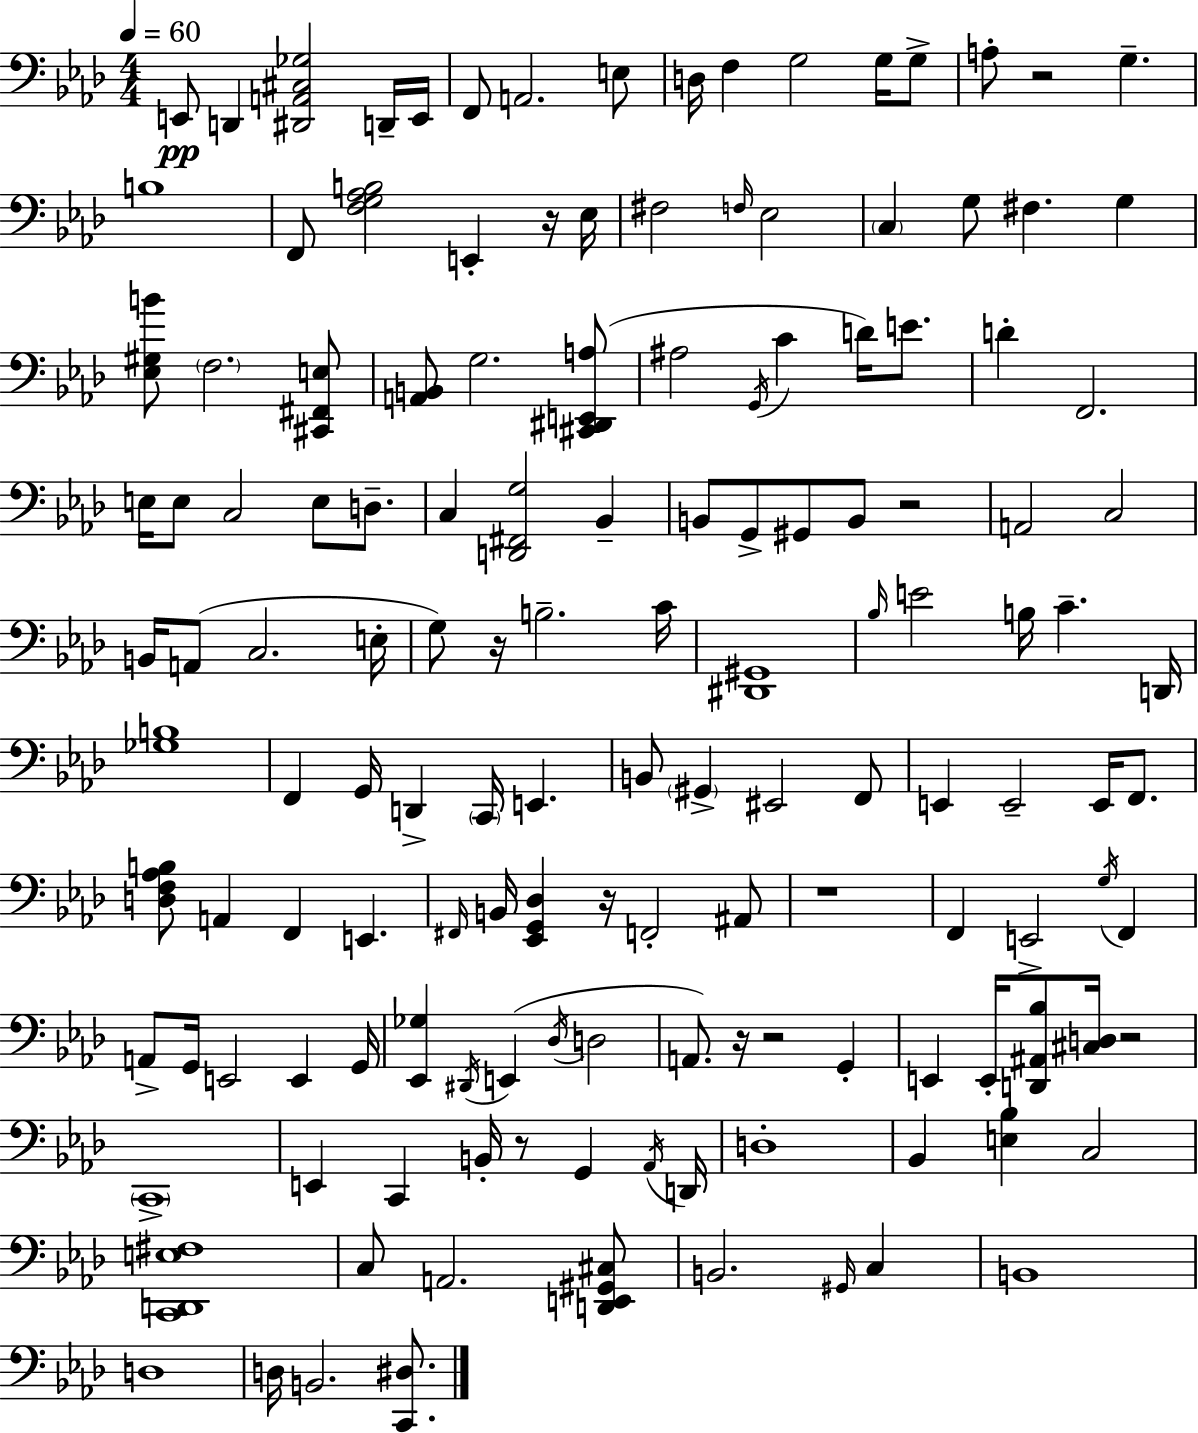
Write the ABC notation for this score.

X:1
T:
M:4/4
L:1/8
Q:1/4=60
K:Fm clef=bass
!pp!=E,, =D,,2 [^D,,=A,,^C,_G,]4 !tenuto!=D,,/2 =E,,/2 | F,, =A,,6 =E, | =D,/2 F,2 G,4 G,/2 !accent!G, | .=A, z4 !tenuto!G,3 |
=B,8 | F,, [F,G,A,=B,]4 .=E,,2 z/2 _E,/2 | ^F,4 {=F,/2} E,4 | C,2 G, ^F,3 G,2 |
[E,^G,=B] F,6 [^C,,^F,,=E,] | [=A,,=B,,] G,6 ([^C,,^D,,=E,,=A,] | ^A,4 {/G,,/2} C2 =D/2) =E3/2 | .=D2 F,,6 |
=E,/2 =E, C,4 =E, !tenuto!=D,3/2 | C,2 [=D,,^F,,G,]4 !tenuto!B,,2 | =B,, !accent!G,, ^G,, =B,, z4 | =A,,4 C,4 |
=B,,/2 (=A,, C,6 .=E,/2 | G,) z/2 !tenuto!=B,6 C/2 | [^D,,^G,,]8 | {B,/2} =E4 =B,/2 !tenuto!C3 =D,,/2 |
[_G,=B,]8 | F,,2 G,,/2 !accent!=D,,2 C,,/2 =E,,3 | =B,, !accent!^G,,2 ^E,,4 F,, | =E,,2 !tenuto!=E,,4 =E,,/2 F,,3/2 |
[=D,F,A,=B,] =A,,2 F,,2 =E,,3 | {^F,,/2} =B,,/2 [E,,G,,D,]2 z/2 .=F,,4 ^A,, | z8 | F,,2 !accent!=E,,4 {/G,/2} F,,2 |
!accent!=A,, G,,/2 =E,,4 =E,,2 G,,/2 | [E,,_G,]2 {/^D,,/2} (=E,,2 {/_D,/2} =D,4 | =A,,3/2) z/2 z4 .G,,2 | =E,,2 .=E,,/2 [=D,,^A,,B,] [^C,=D,]/2 z4 |
!accent!C,,8 | =E,,2 C,,2 .=B,,/2 z G,,2 {/A,,/2} =D,,/2 | .=D,8 | B,,2 [=E,B,]2 C,4 |
[C,,=D,,=E,^F,]8 | C, =A,,6 [=D,,=E,,^G,,^C,] | =B,,6 {^G,,/2} C,2 | =B,,8 |
=D,8 | =D,/2 =B,,6 [C,,^D,]3/2 |]